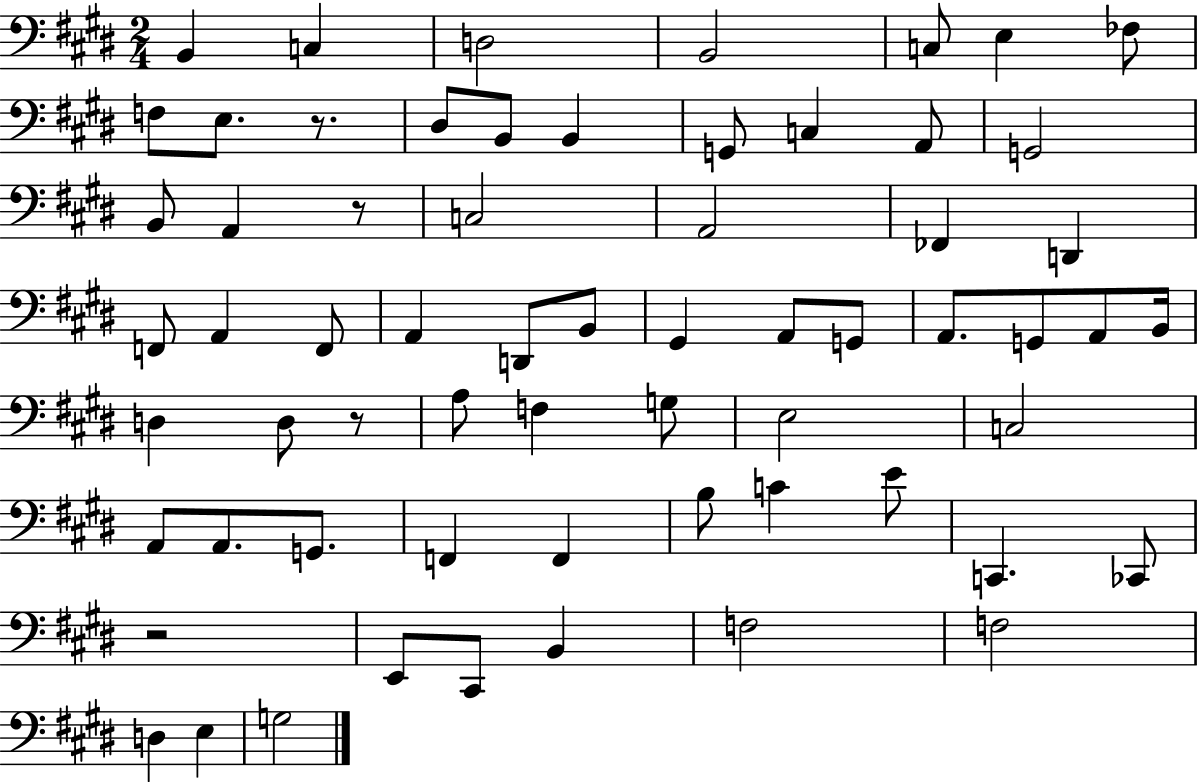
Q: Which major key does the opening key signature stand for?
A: E major